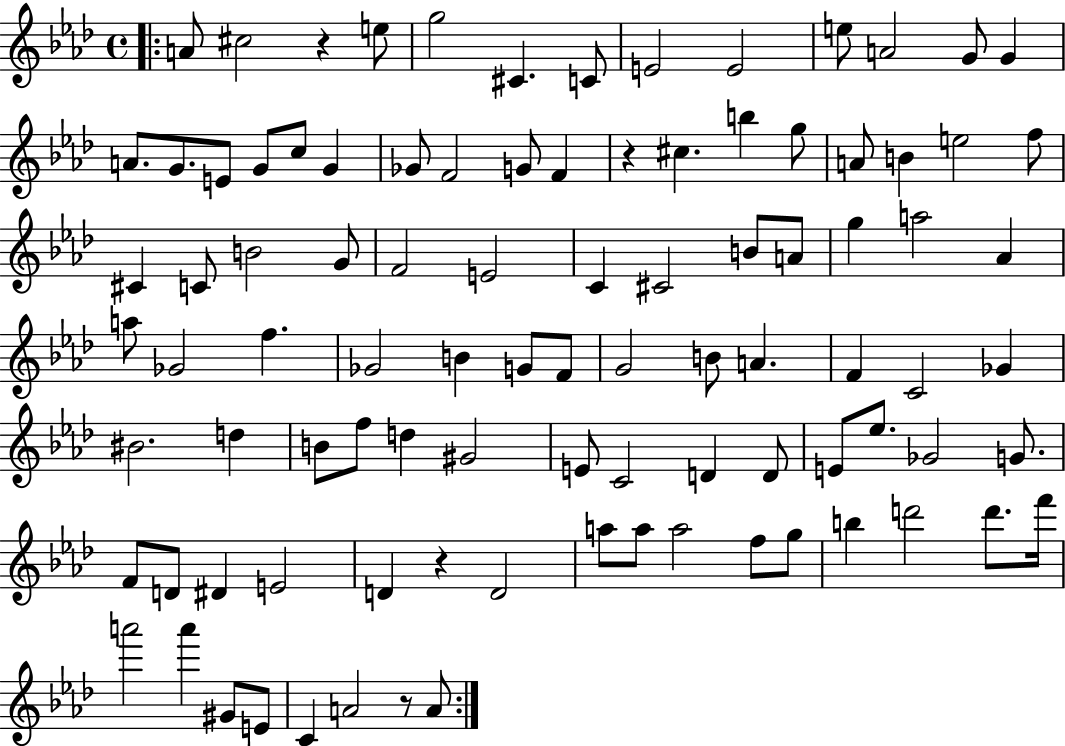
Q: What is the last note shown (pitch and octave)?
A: A4